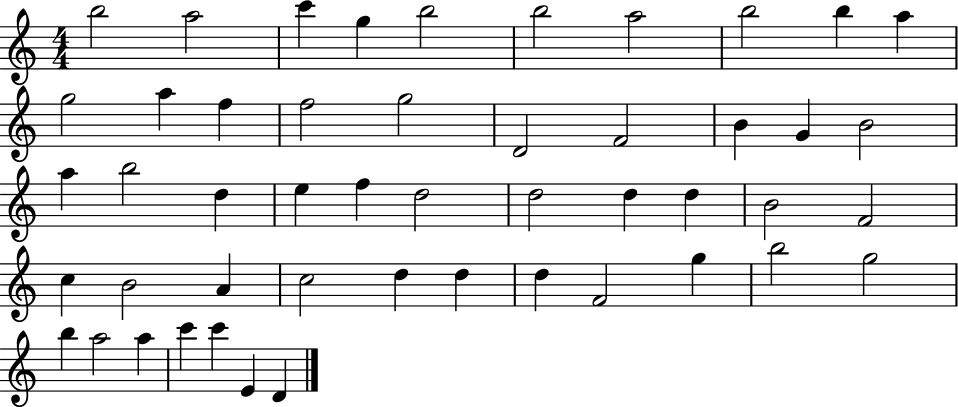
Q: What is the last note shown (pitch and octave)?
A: D4